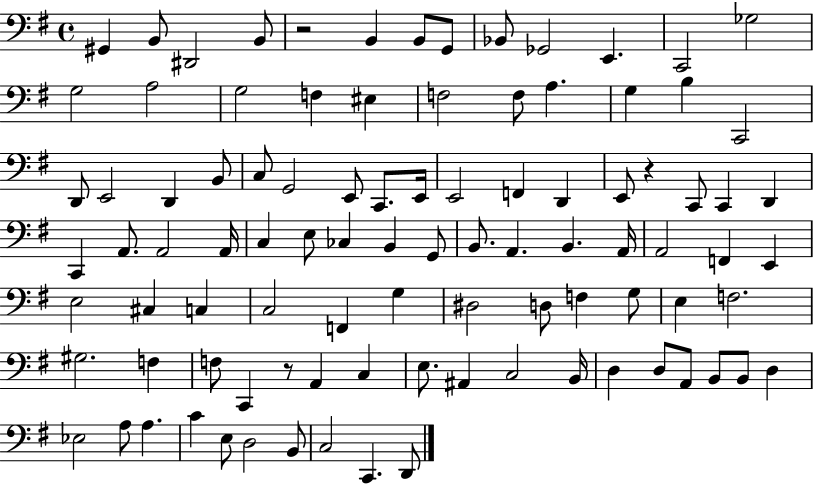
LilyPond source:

{
  \clef bass
  \time 4/4
  \defaultTimeSignature
  \key g \major
  gis,4 b,8 dis,2 b,8 | r2 b,4 b,8 g,8 | bes,8 ges,2 e,4. | c,2 ges2 | \break g2 a2 | g2 f4 eis4 | f2 f8 a4. | g4 b4 c,2 | \break d,8 e,2 d,4 b,8 | c8 g,2 e,8 c,8. e,16 | e,2 f,4 d,4 | e,8 r4 c,8 c,4 d,4 | \break c,4 a,8. a,2 a,16 | c4 e8 ces4 b,4 g,8 | b,8. a,4. b,4. a,16 | a,2 f,4 e,4 | \break e2 cis4 c4 | c2 f,4 g4 | dis2 d8 f4 g8 | e4 f2. | \break gis2. f4 | f8 c,4 r8 a,4 c4 | e8. ais,4 c2 b,16 | d4 d8 a,8 b,8 b,8 d4 | \break ees2 a8 a4. | c'4 e8 d2 b,8 | c2 c,4. d,8 | \bar "|."
}